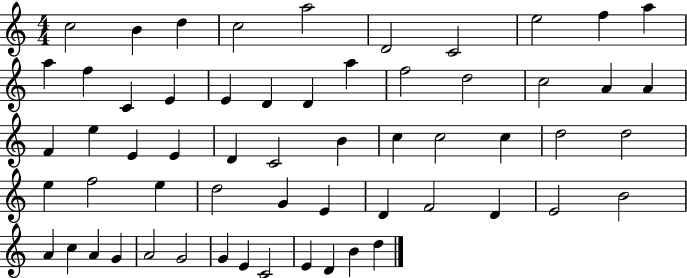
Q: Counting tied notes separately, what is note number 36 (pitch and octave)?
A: E5